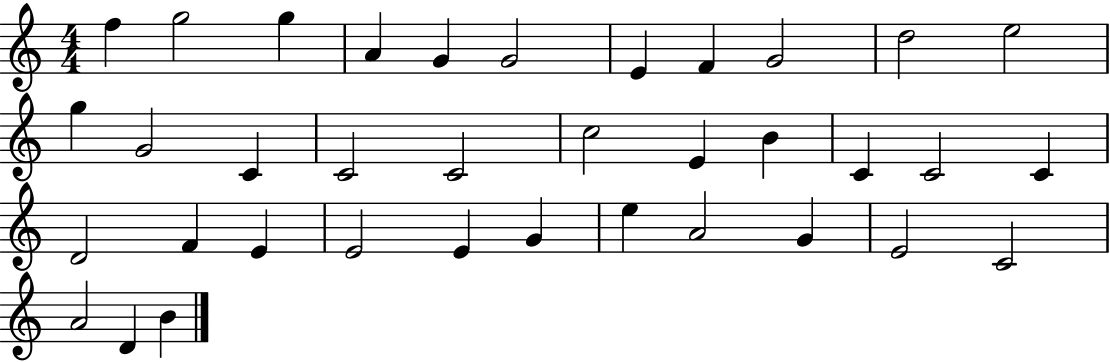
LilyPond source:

{
  \clef treble
  \numericTimeSignature
  \time 4/4
  \key c \major
  f''4 g''2 g''4 | a'4 g'4 g'2 | e'4 f'4 g'2 | d''2 e''2 | \break g''4 g'2 c'4 | c'2 c'2 | c''2 e'4 b'4 | c'4 c'2 c'4 | \break d'2 f'4 e'4 | e'2 e'4 g'4 | e''4 a'2 g'4 | e'2 c'2 | \break a'2 d'4 b'4 | \bar "|."
}